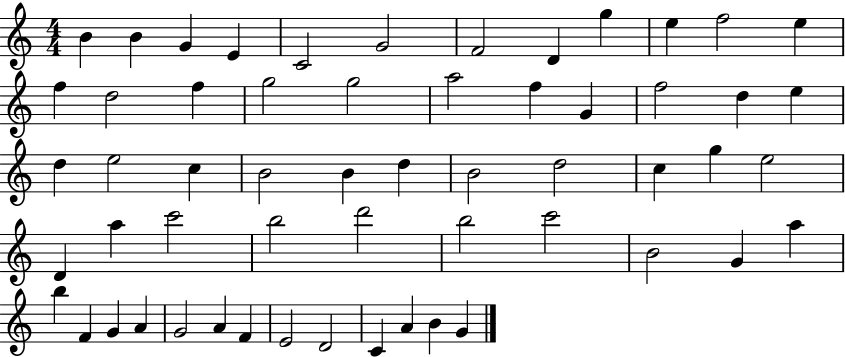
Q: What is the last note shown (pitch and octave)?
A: G4